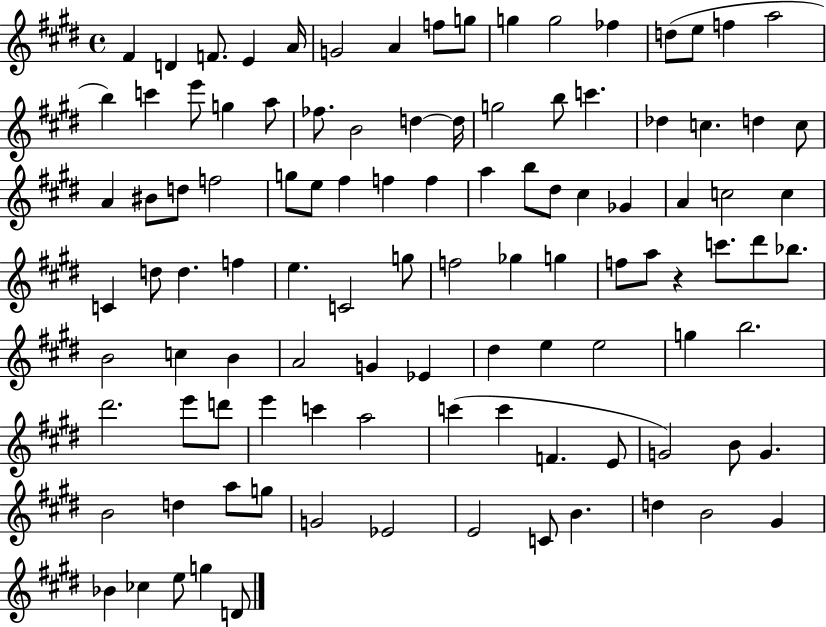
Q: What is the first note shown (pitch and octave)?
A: F#4